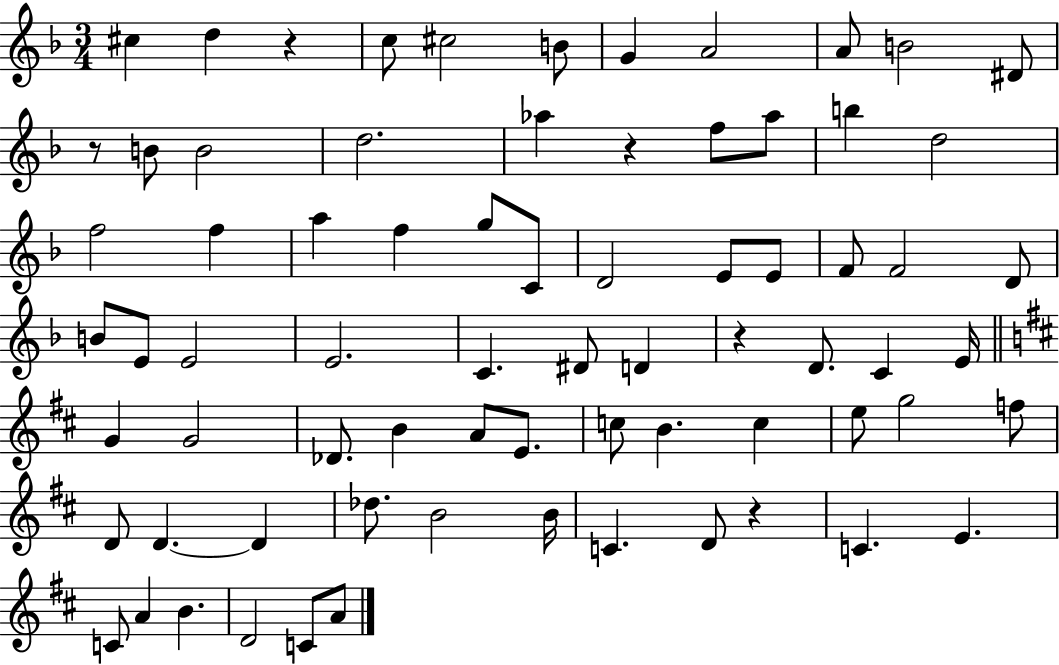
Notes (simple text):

C#5/q D5/q R/q C5/e C#5/h B4/e G4/q A4/h A4/e B4/h D#4/e R/e B4/e B4/h D5/h. Ab5/q R/q F5/e Ab5/e B5/q D5/h F5/h F5/q A5/q F5/q G5/e C4/e D4/h E4/e E4/e F4/e F4/h D4/e B4/e E4/e E4/h E4/h. C4/q. D#4/e D4/q R/q D4/e. C4/q E4/s G4/q G4/h Db4/e. B4/q A4/e E4/e. C5/e B4/q. C5/q E5/e G5/h F5/e D4/e D4/q. D4/q Db5/e. B4/h B4/s C4/q. D4/e R/q C4/q. E4/q. C4/e A4/q B4/q. D4/h C4/e A4/e